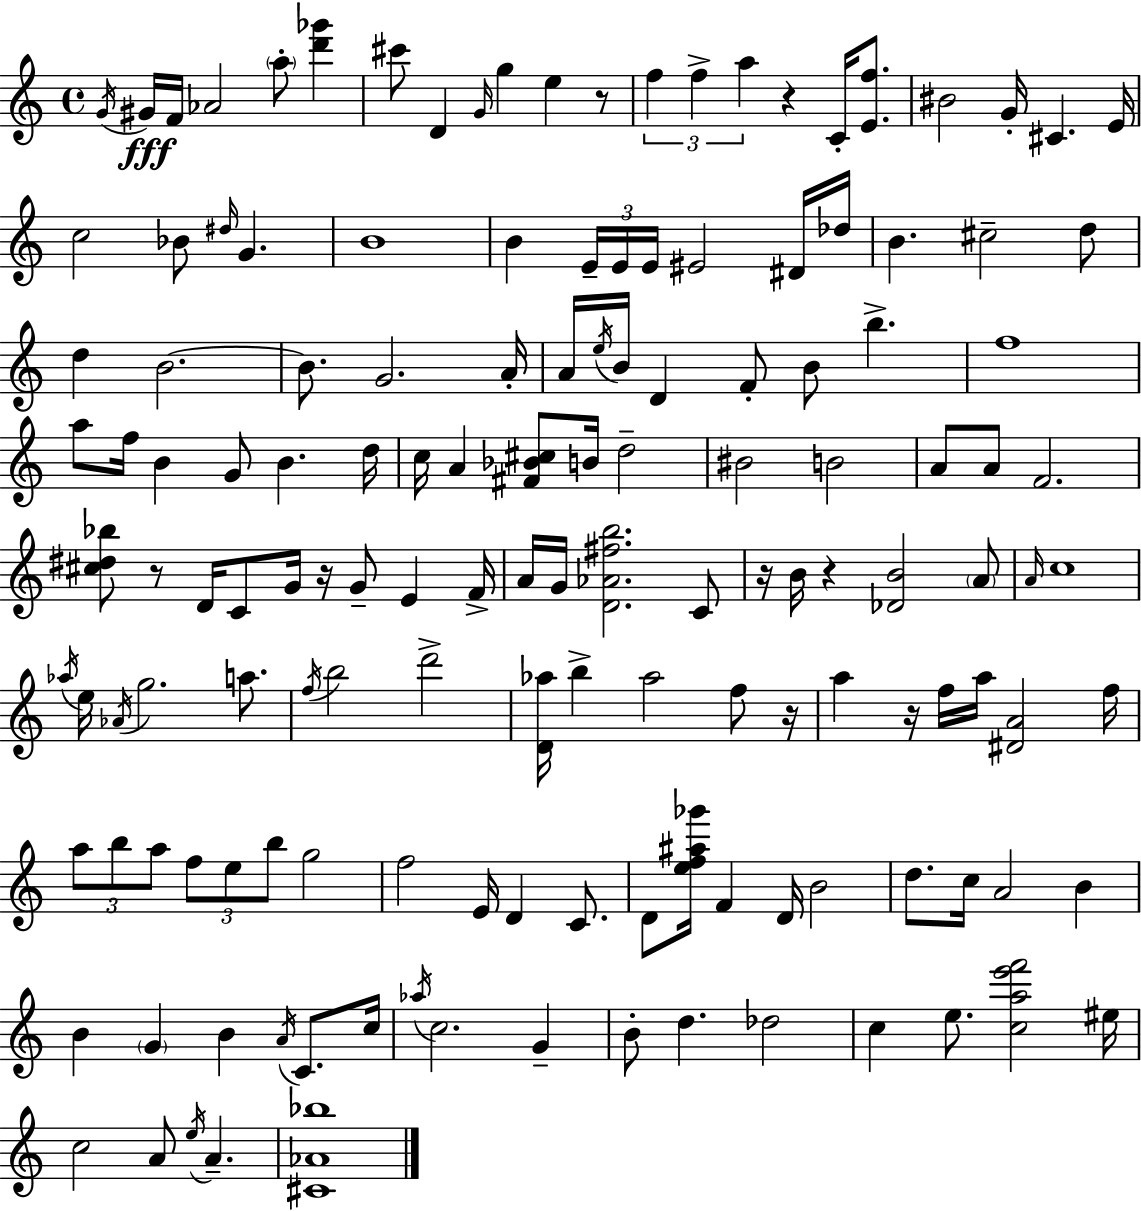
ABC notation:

X:1
T:
M:C
L:1/8
K:C
{/G/2} !fff!^G/2 F/2 _A4 .=a [d'_g']2 | ^c' D2 {G/2} g2 e2 z | (3f2 !accent!f2 a2 z2 .C/2 [Ef]3/2 | ^B4 .G/2 ^C3 E/2 |
c4 _B {^d/2} G3 | B8 | B2 (3!tenuto!E/2 E/2 E/2 ^E4 ^D/2 _d/2 | B3 !tenuto!^c4 d |
d2 B6- | B3/2 G6 .A/2 | A/2 {/e/2} B/2 D2 .F B !accent!b3 | f8 |
a f/2 B2 G B3 d/2 | c/2 A2 [^F_B^c] =B/2 !tenuto!d4 | ^B4 =B4 | A A F6 |
[^c^d_b] z =D/2 =C G/2 z/2 !tenuto!G E2 !accent!F/2 | A/2 G/2 [D_A^fb]6 C | z/2 B/2 z2 [_DB]4 A | {A/2} c8 |
{/_a/2} e/2 {/_A/2} g6 =a3/2 | {/f/2} b4 !accent!d'4 | [D_a]/2 !accent!b2 _a4 f z/2 | a2 z/2 f/2 a/2 [^DA]4 f/2 |
(3a b a (3f e b g4 | f4 E/2 D2 C3/2 | D [ef^a_g']/2 F2 D/2 B4 | d3/2 c/2 A4 B2 |
B2 G2 B2 {/A/2} C3/2 c/2 | {/_a/2} c6 !tenuto!G2 | .B d3 _d4 | c2 e3/2 [cae'f']4 ^e/2 |
c4 A {/e/2} !tenuto!A3 | [^C_A_b]8 |]